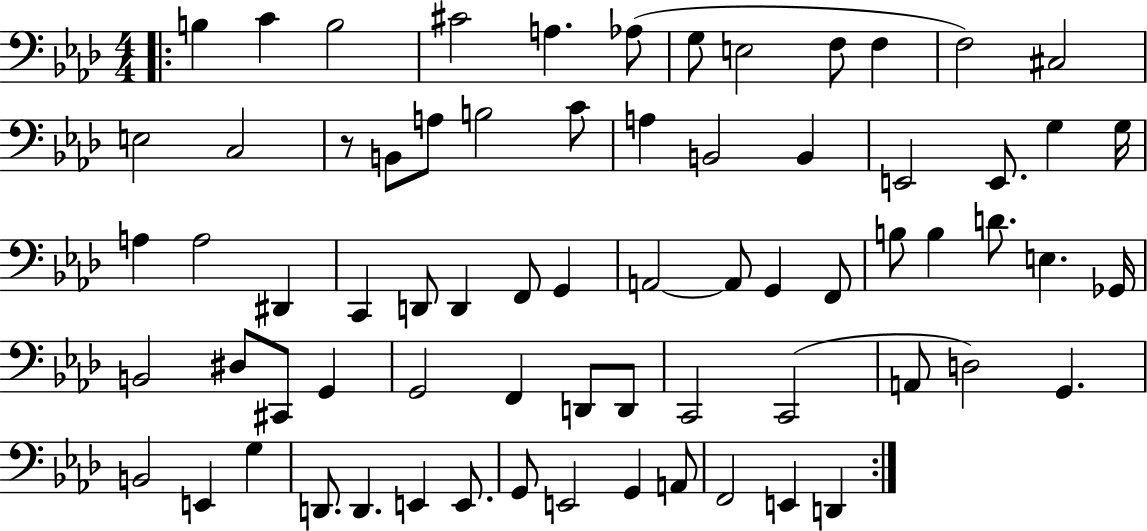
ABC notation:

X:1
T:
M:4/4
L:1/8
K:Ab clef=bass
|: =B,2 C2 =B,4 | ^C4 =A,3 (_A, | G, =E,4 F, F,2 | F,4) ^C,4 |
=E,4 C,4 | z =B,, =A, =B,4 C | =A,2 =B,,4 =B,,2 | =E,,4 =E,,3/2 G,2 G,/2 |
=A,2 =A,4 ^D,,2 | C,,2 =D,, =D,,2 F,, G,,2 | =A,,4- =A,, G,,2 F,, | =B, =B,2 =D3/2 =E,3 _G,,/2 |
=B,,4 ^D, ^C,, G,,2 | G,,4 F,,2 =D,, =D,, | C,,4 (C,,4 | =A,, =D,4) G,,3 |
=B,,4 =E,,2 G,2 | =D,,3/2 =D,,3 =E,,2 =E,,3/2 | G,, =E,,4 G,,2 =A,, | F,,4 =E,,2 =D,,2 :|